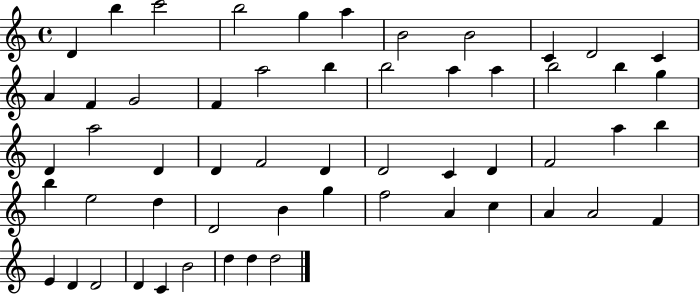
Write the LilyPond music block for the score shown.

{
  \clef treble
  \time 4/4
  \defaultTimeSignature
  \key c \major
  d'4 b''4 c'''2 | b''2 g''4 a''4 | b'2 b'2 | c'4 d'2 c'4 | \break a'4 f'4 g'2 | f'4 a''2 b''4 | b''2 a''4 a''4 | b''2 b''4 g''4 | \break d'4 a''2 d'4 | d'4 f'2 d'4 | d'2 c'4 d'4 | f'2 a''4 b''4 | \break b''4 e''2 d''4 | d'2 b'4 g''4 | f''2 a'4 c''4 | a'4 a'2 f'4 | \break e'4 d'4 d'2 | d'4 c'4 b'2 | d''4 d''4 d''2 | \bar "|."
}